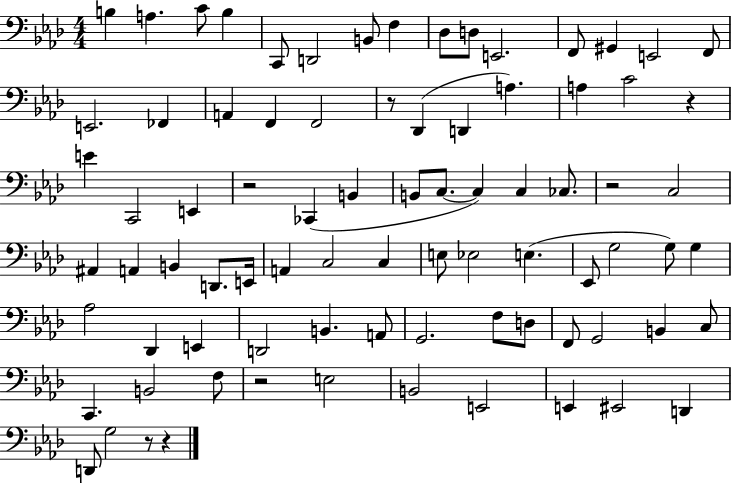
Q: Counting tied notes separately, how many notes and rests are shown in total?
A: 82